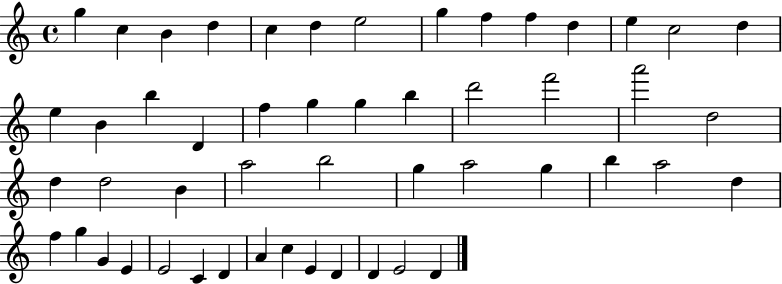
X:1
T:
M:C
L:1/8
K:C
g2 c2 B2 d2 | c2 d2 e4 | g2 f2 f2 d2 | e2 c4 d2 |
e2 B2 b2 D2 | f2 g2 g2 b2 | d'4 f'4 | a'4 d4 |
d2 d4 B2 | a4 b4 | g2 a4 g2 | b2 a4 d2 |
f2 g2 G2 E2 | E4 C2 D2 | A2 c2 E2 D2 | D2 E4 D2 |]